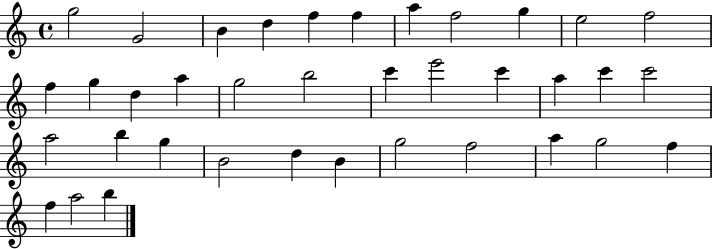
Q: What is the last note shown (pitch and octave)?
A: B5